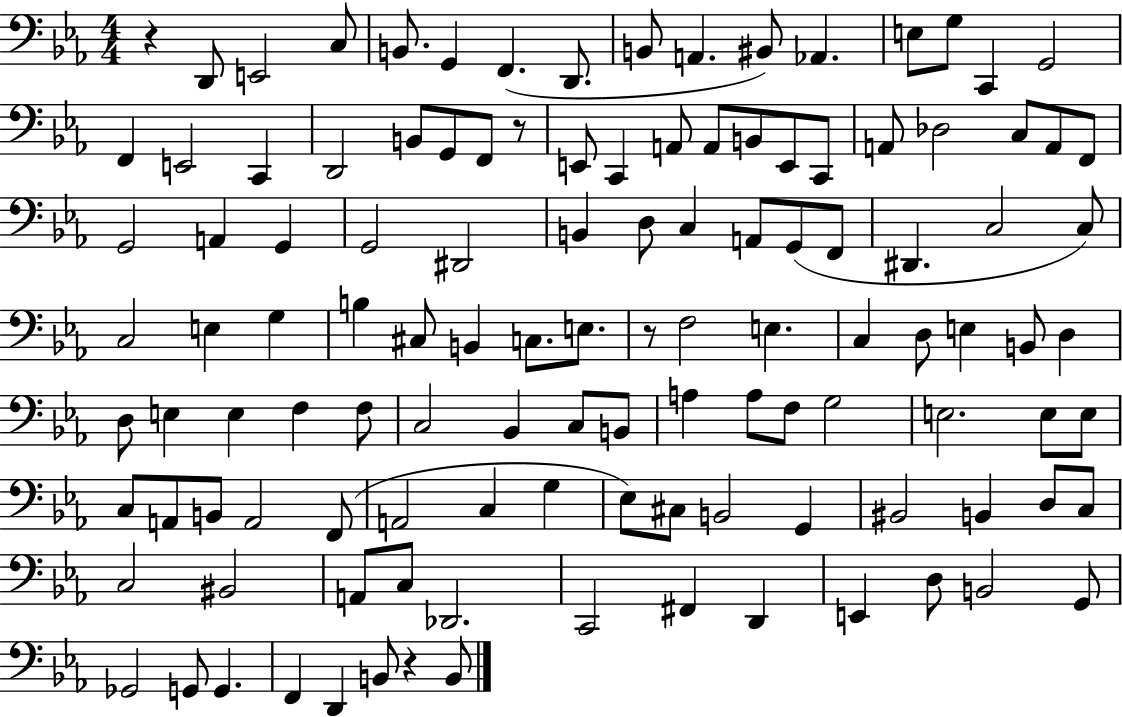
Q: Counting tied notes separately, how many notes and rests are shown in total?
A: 118